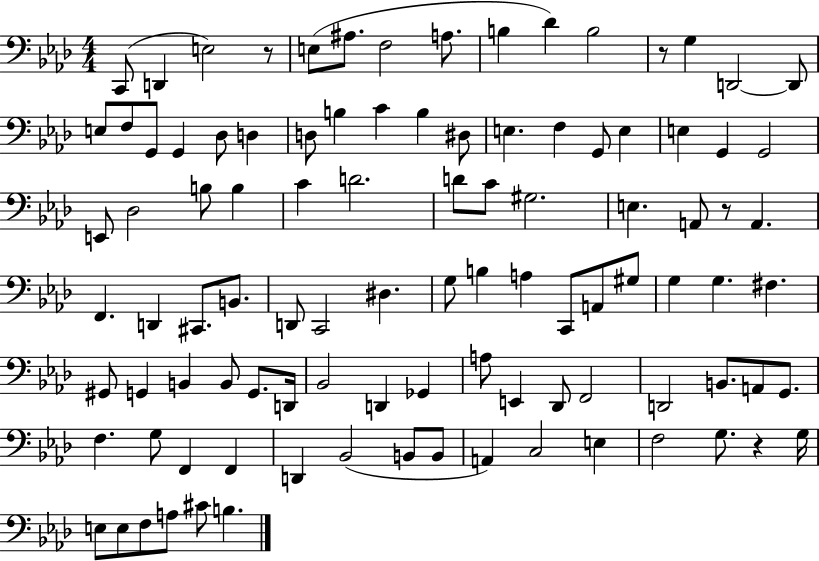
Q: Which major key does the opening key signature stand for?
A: Ab major